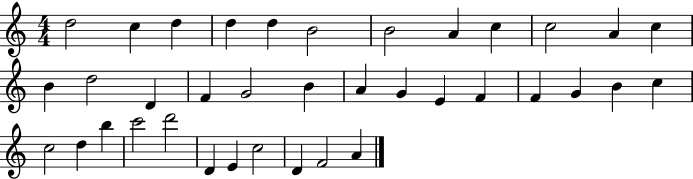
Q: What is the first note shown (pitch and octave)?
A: D5